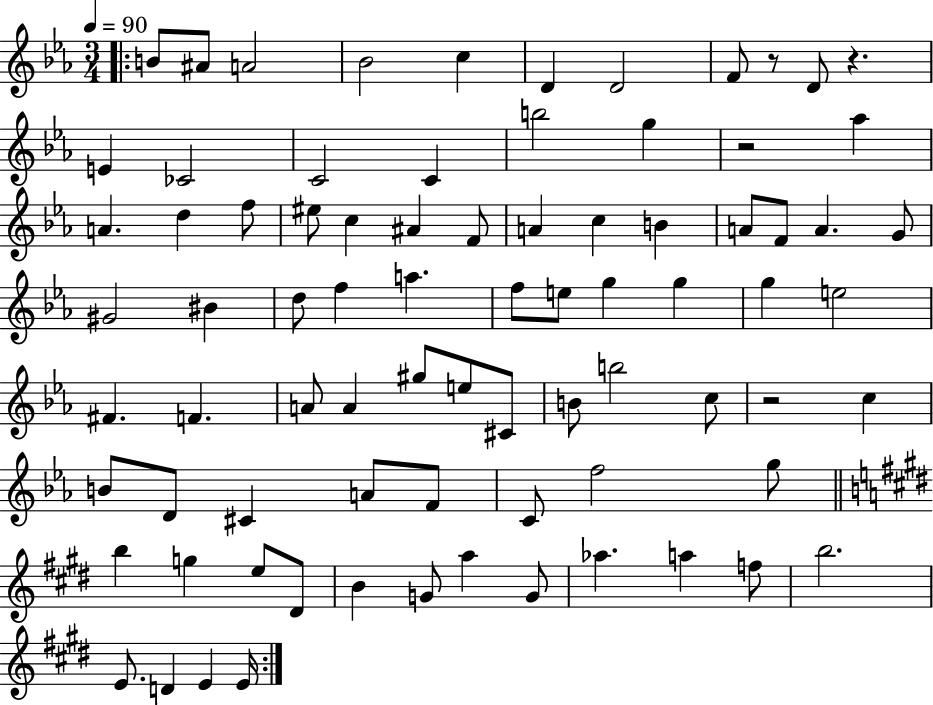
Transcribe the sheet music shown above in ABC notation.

X:1
T:
M:3/4
L:1/8
Q:1/4=90
K:Eb
|: =B ^A =A4 | B4 c2 | D2 D4 | F z D z3 |
=E2 _C4 | C4 C2 | =b4 g2 | z4 a2 |
=A3 d2 f | ^e c2 ^A2 F | =A2 c2 =B2 | =A F =A3 G |
^G4 ^B2 | d f2 =a3 | f =e g2 g2 | g2 =e4 |
^F3 =F3 | =A =A2 ^g =e ^C | =B =b4 c | z4 c2 |
=B D ^C2 =A F | C f4 g ||
K:E
b2 =g2 e D | B2 =G a2 =G | _a3 =a2 =f | b6 |
E3/2 =D2 E2 E/2 :|